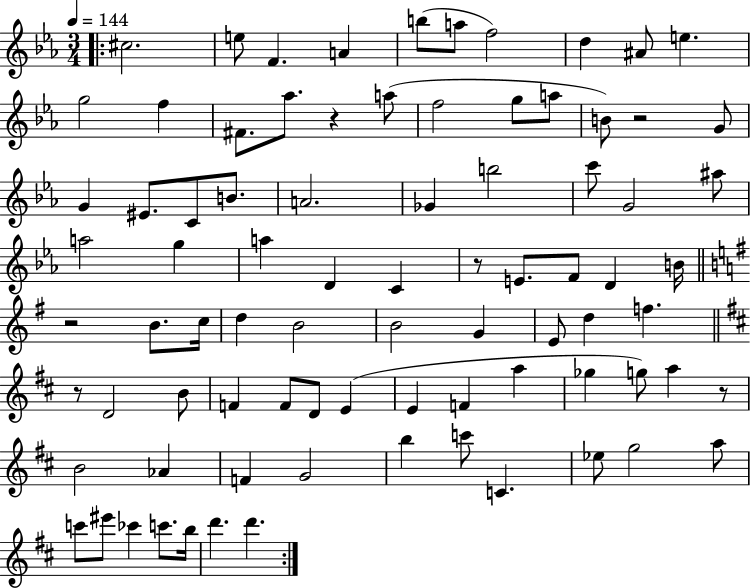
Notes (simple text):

C#5/h. E5/e F4/q. A4/q B5/e A5/e F5/h D5/q A#4/e E5/q. G5/h F5/q F#4/e. Ab5/e. R/q A5/e F5/h G5/e A5/e B4/e R/h G4/e G4/q E#4/e. C4/e B4/e. A4/h. Gb4/q B5/h C6/e G4/h A#5/e A5/h G5/q A5/q D4/q C4/q R/e E4/e. F4/e D4/q B4/s R/h B4/e. C5/s D5/q B4/h B4/h G4/q E4/e D5/q F5/q. R/e D4/h B4/e F4/q F4/e D4/e E4/q E4/q F4/q A5/q Gb5/q G5/e A5/q R/e B4/h Ab4/q F4/q G4/h B5/q C6/e C4/q. Eb5/e G5/h A5/e C6/e E#6/e Cb6/q C6/e. B5/s D6/q. D6/q.